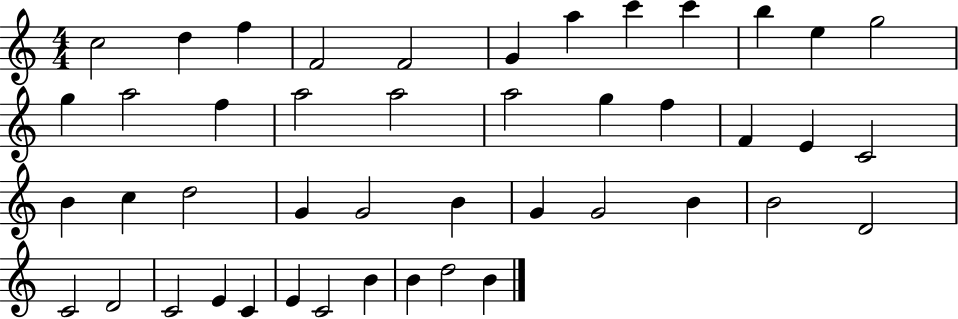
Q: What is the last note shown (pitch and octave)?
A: B4